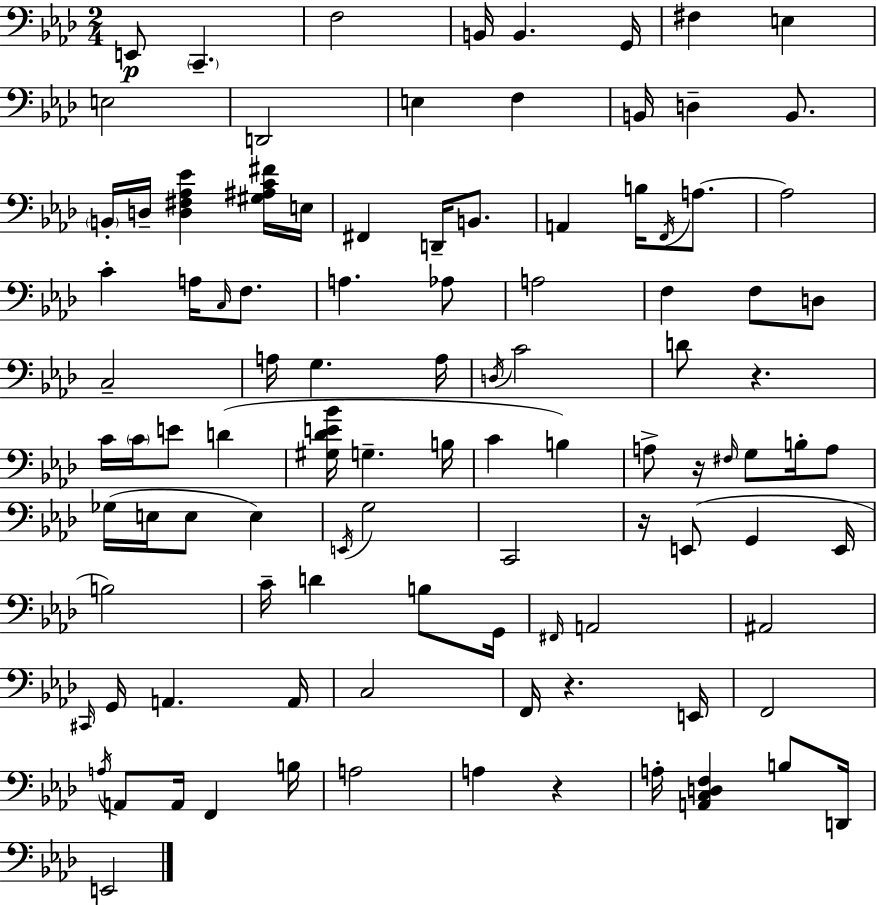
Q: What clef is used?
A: bass